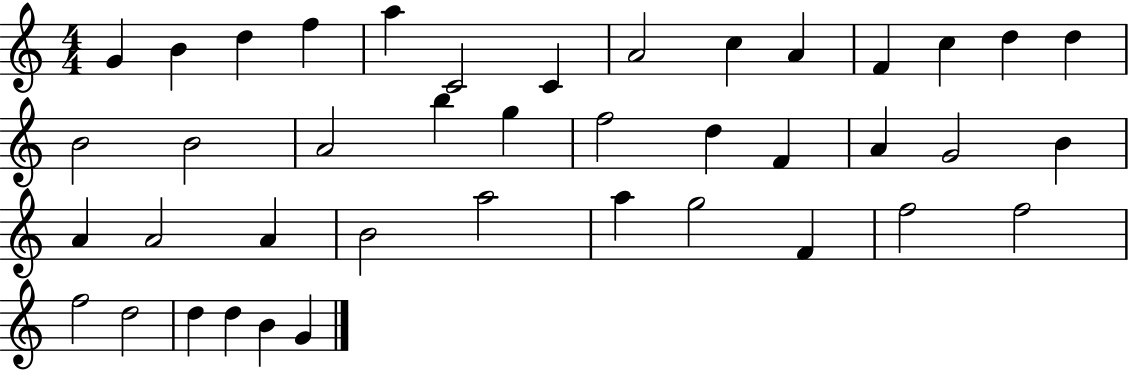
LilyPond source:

{
  \clef treble
  \numericTimeSignature
  \time 4/4
  \key c \major
  g'4 b'4 d''4 f''4 | a''4 c'2 c'4 | a'2 c''4 a'4 | f'4 c''4 d''4 d''4 | \break b'2 b'2 | a'2 b''4 g''4 | f''2 d''4 f'4 | a'4 g'2 b'4 | \break a'4 a'2 a'4 | b'2 a''2 | a''4 g''2 f'4 | f''2 f''2 | \break f''2 d''2 | d''4 d''4 b'4 g'4 | \bar "|."
}